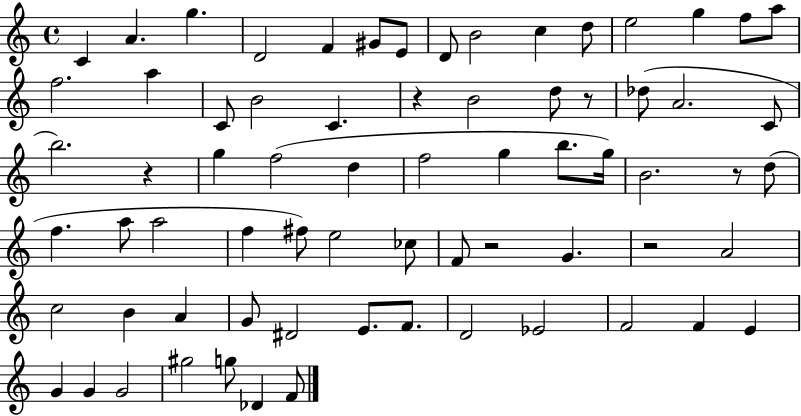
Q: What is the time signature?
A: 4/4